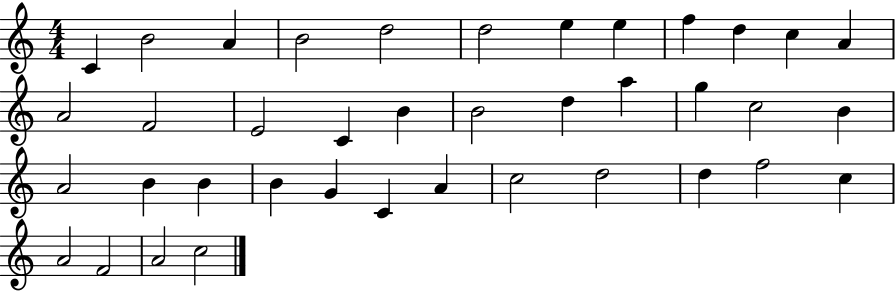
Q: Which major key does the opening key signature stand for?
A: C major